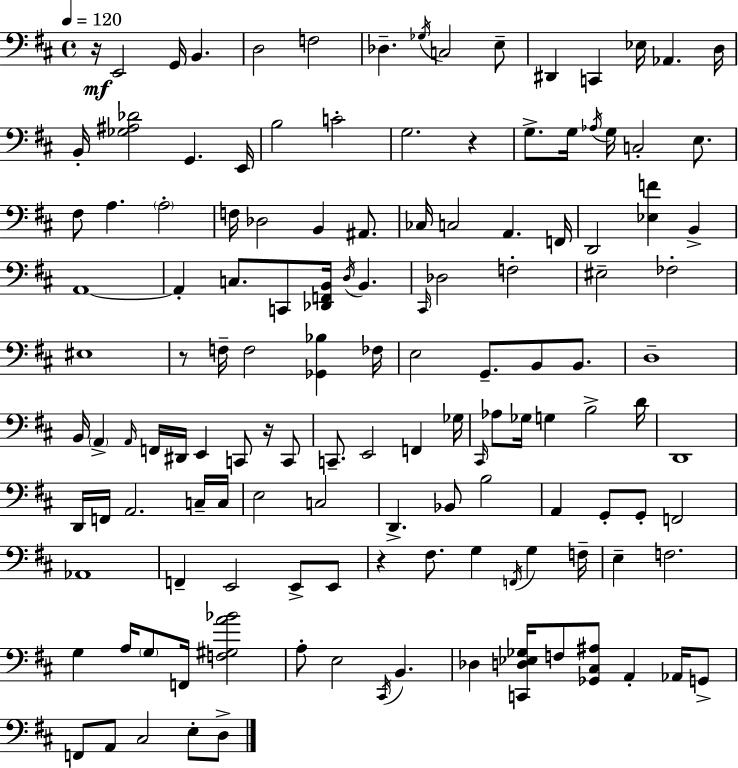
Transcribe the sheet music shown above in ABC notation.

X:1
T:
M:C
L:1/8
Q:1/4=120
K:D clef=bass
!mf!z/2 E,,4 G,,/2 B,,3 | D,4 =F,4 | !tenuto!_D,3 {/_G,/2} =C,4 !tenuto!E, | ^D,,2 =C,,2 _E,/2 _A,,3 =D,/2 |
.B,,/2 [_G,^A,_D]4 =G,,3 E,,/2 | B,4 .=C4 | G,6 z2 | !accent!G,3/2 G,/2 {/_A,/2} G,/2 .=C,4 E,3/2 |
F, A,3 .A,4 | =F,/2 _D,4 B,,2 ^A,,3/2 | _C,/2 =C,4 A,,3 =F,,/2 | D,,4 [_E,=F]2 !accent!B,,2 |
A,,8- | .A,,2 =C,3/2 =C,, [_D,,=F,,B,,]/2 {/=D,/2} B,,3 | {C,,/2} _D,4 .=F,4 | !tenuto!^E,4 ._F,4 |
^E,8 | z !tenuto!=F,/2 =F,4 [_G,,_B,]2 _F,/2 | E,4 !tenuto!G,,3/2 B,, B,,3/2 | !tenuto!D,8 |
B,,/2 !accent!A,,2 {A,,/2} =F,,/2 ^D,,/2 E,,2 =C,, z/2 =C,, | !tenuto!=C,,3/2 E,,4 =F,,2 _G,/2 | {C,,/2} _A, _G,/2 =G,2 !accent!B,4 D/2 | D,,8 |
D,,/2 =F,,/2 A,,6 !tenuto!=C,/2 =C,/2 | E,4 =C,4 | !accent!D,,3 _B,, =B,4 | A,,2 .G,, .G,, =F,,4 |
_A,,8 | !tenuto!=F,,2 E,,4 !accent!E,, E,, | z2 F,3/2 G,2 {/=F,,/2} G,2 !tenuto!=F,/2 | !tenuto!E,2 =F,6 |
G,2 A,/2 G, =F,,/2 [=F,^G,A_B]4 | .A, E,4 {/C,,/2} B,,3 | _D,2 [=C,,=D,_E,_G,]/2 =F, [_G,,^C,^A,] .=A,,2 _A,,/2 !accent!=G,, | =F,, A,, C,4 .E, !accent!D, |]